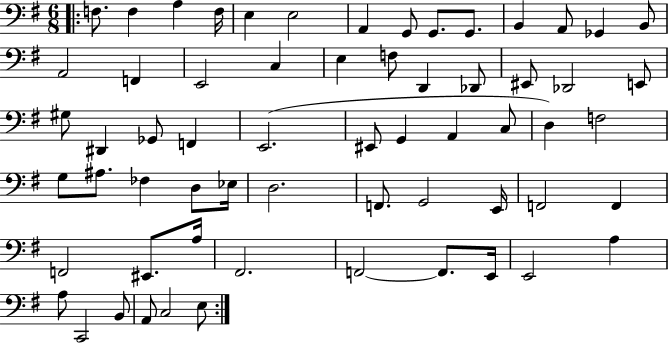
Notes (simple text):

F3/e. F3/q A3/q F3/s E3/q E3/h A2/q G2/e G2/e. G2/e. B2/q A2/e Gb2/q B2/e A2/h F2/q E2/h C3/q E3/q F3/e D2/q Db2/e E#2/e Db2/h E2/e G#3/e D#2/q Gb2/e F2/q E2/h. E#2/e G2/q A2/q C3/e D3/q F3/h G3/e A#3/e. Fb3/q D3/e Eb3/s D3/h. F2/e. G2/h E2/s F2/h F2/q F2/h E#2/e. A3/s F#2/h. F2/h F2/e. E2/s E2/h A3/q A3/e C2/h B2/e A2/e C3/h E3/e